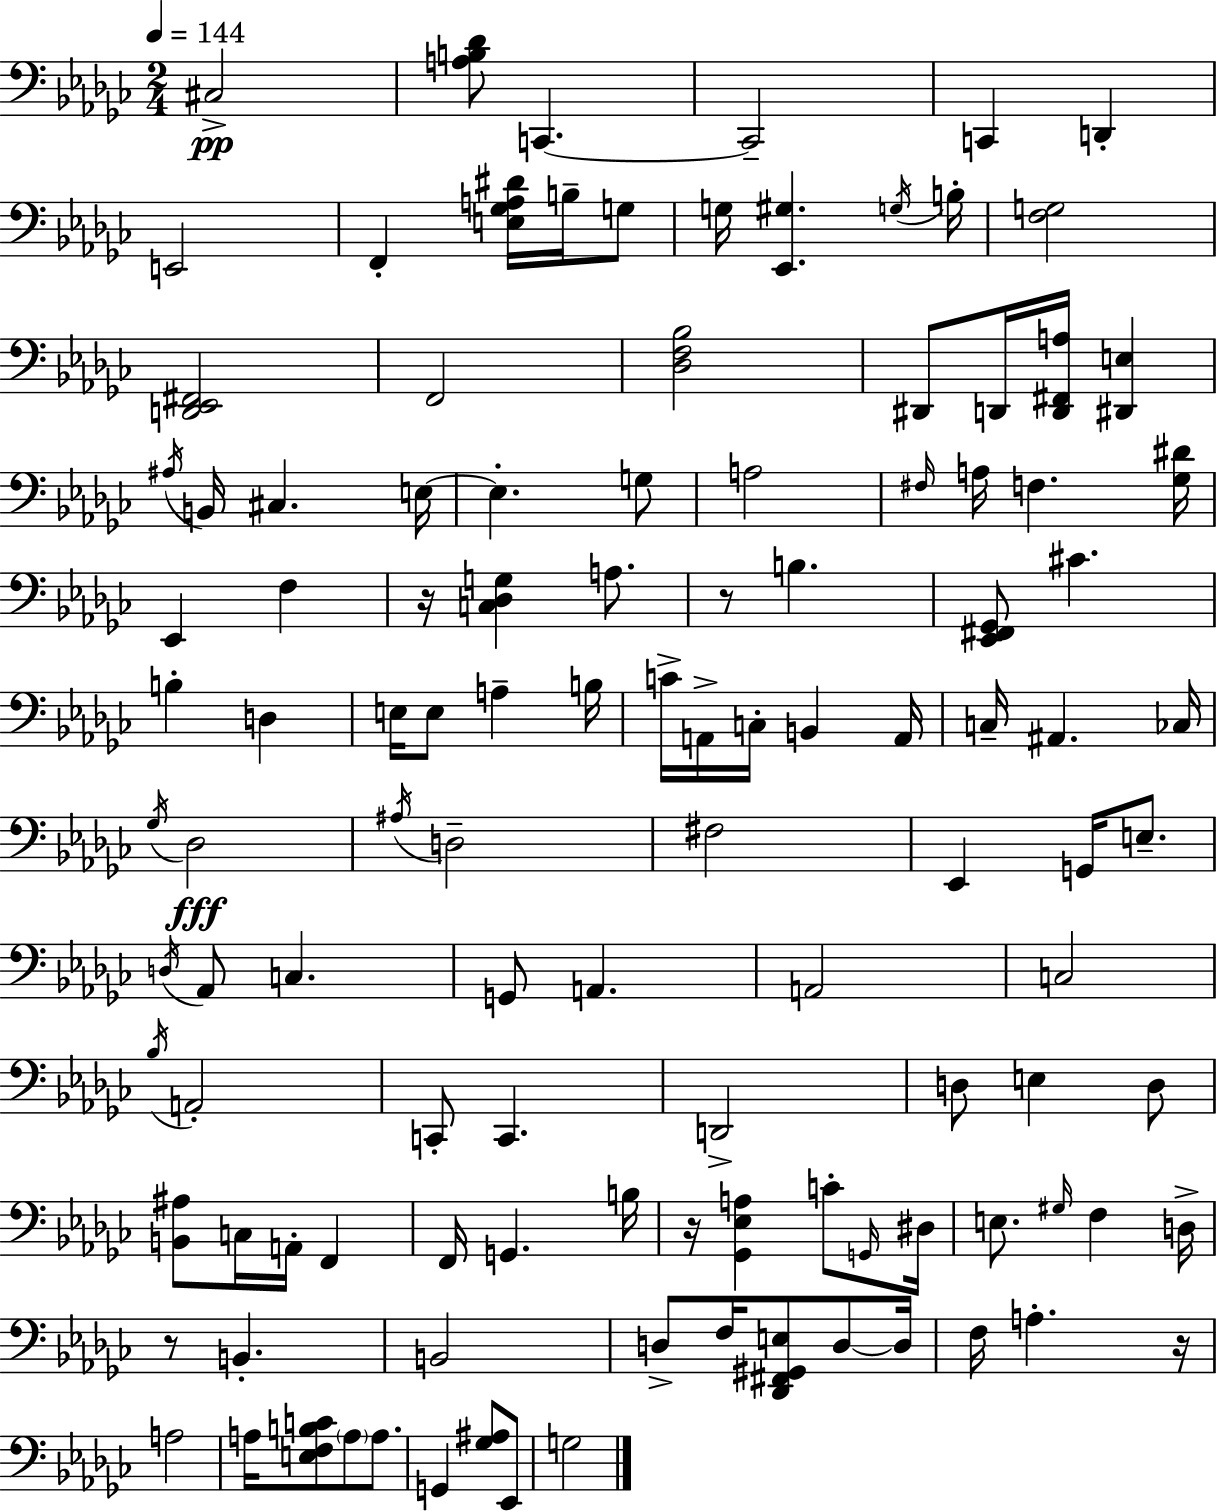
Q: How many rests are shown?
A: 5